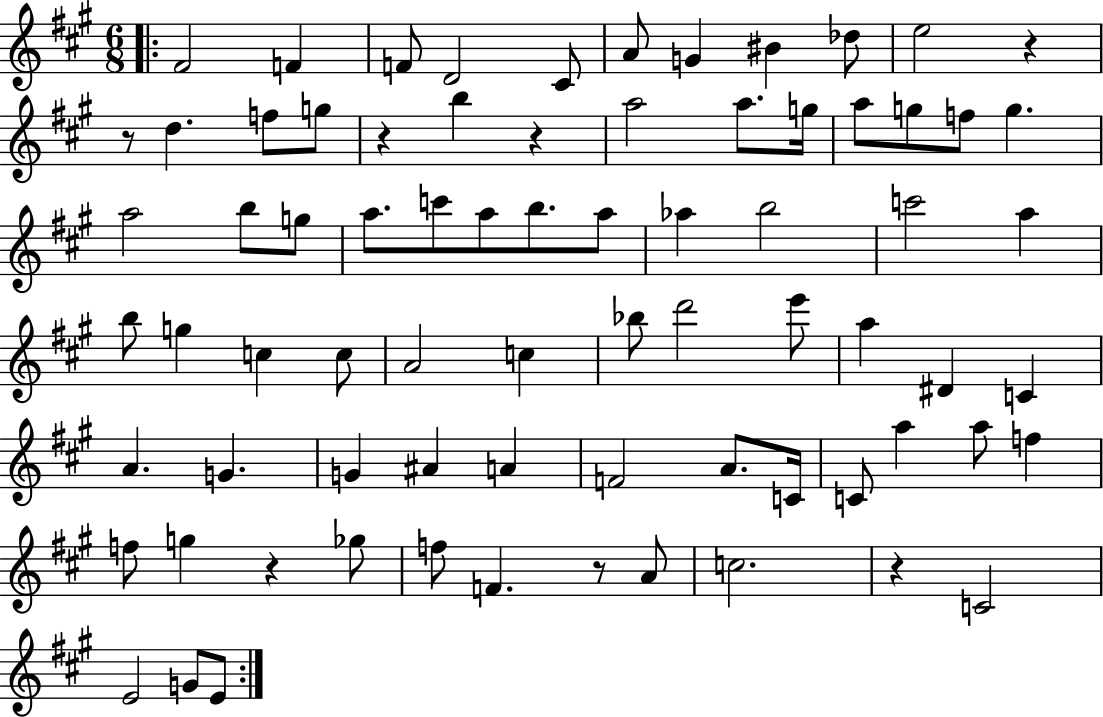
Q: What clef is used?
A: treble